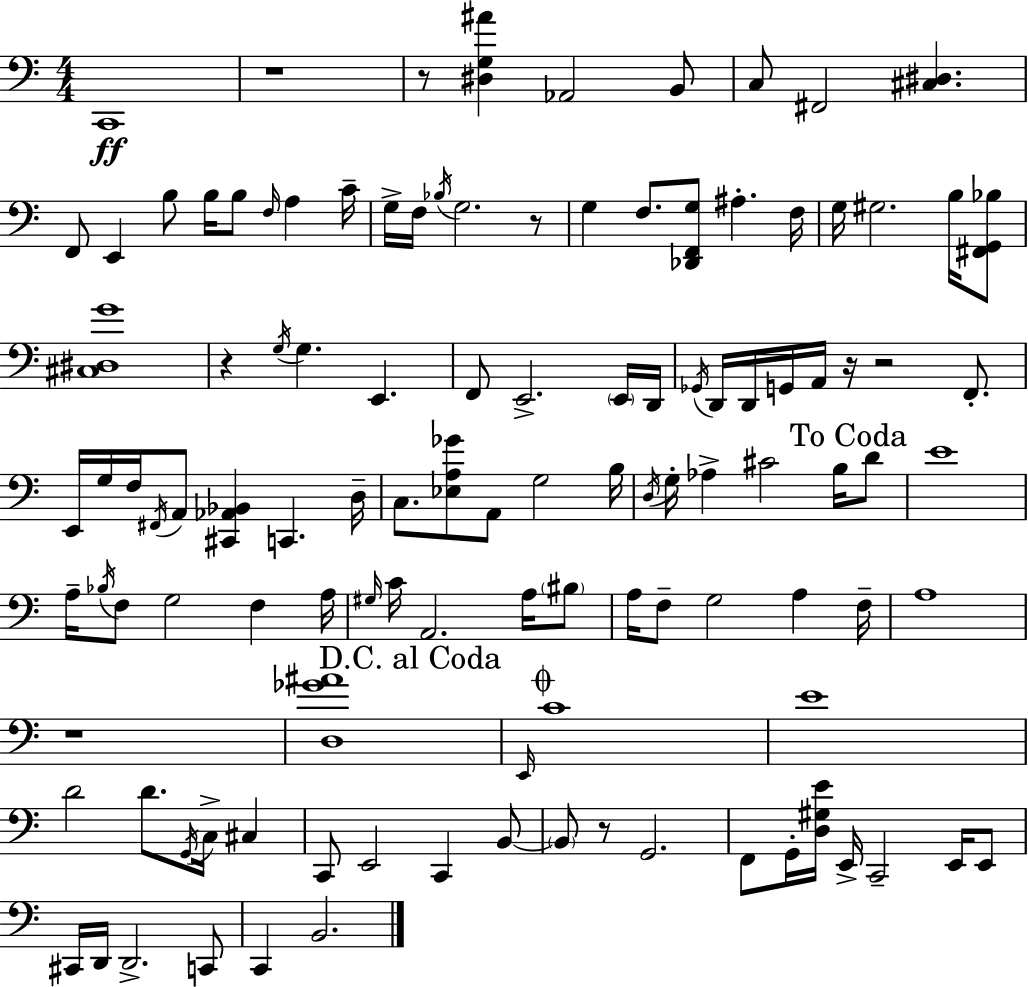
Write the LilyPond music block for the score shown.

{
  \clef bass
  \numericTimeSignature
  \time 4/4
  \key c \major
  c,1\ff | r1 | r8 <dis g ais'>4 aes,2 b,8 | c8 fis,2 <cis dis>4. | \break f,8 e,4 b8 b16 b8 \grace { f16 } a4 c'16-- | g16-> f16 \acciaccatura { bes16 } g2. r8 | g4 f8. <des, f, g>8 ais4.-. f16 | g16 gis2. b16 <fis, g, bes>8 | \break <cis dis g'>1 | r4 \acciaccatura { g16 } g4. e,4. | f,8 e,2.-> \parenthesize e,16 d,16 | \acciaccatura { ges,16 } d,16 d,16 g,16 a,16 r16 r2 f,8.-. | \break e,16 g16 f16 \acciaccatura { fis,16 } a,8 <cis, aes, bes,>4 c,4. d16-- | c8. <ees a ges'>8 a,8 g2 b16 | \acciaccatura { d16 } g16-. aes4-> cis'2 b16 d'8 | \once \override Score.RehearsalMark.break-visibility = #begin-of-line-invisible \once \override Score.RehearsalMark.self-alignment-X = #RIGHT \mark "To Coda" e'1 | \break a16-- \acciaccatura { bes16 } f8 g2 f4 a16 | \grace { gis16 } c'16 a,2. a16 \parenthesize bis8 | a16 f8-- g2 a4 f16-- | a1 | \break r1 | <d ges' ais'>1 | \once \override Score.RehearsalMark.break-visibility = #begin-of-line-invisible \once \override Score.RehearsalMark.self-alignment-X = #RIGHT \mark "D.C. al Coda" \grace { e,16 } <>^\markup { \musicglyph "scripts.coda" } c'1 | e'1 | \break d'2 d'8. \acciaccatura { g,16 } c16-> cis4 | c,8 e,2 c,4 b,8~ | \parenthesize b,8 r8 g,2. | f,8 g,16-. <d gis e'>16 e,16-> c,2-- e,16 e,8 | \break cis,16 d,16 d,2.-> c,8 | c,4 b,2. | \bar "|."
}